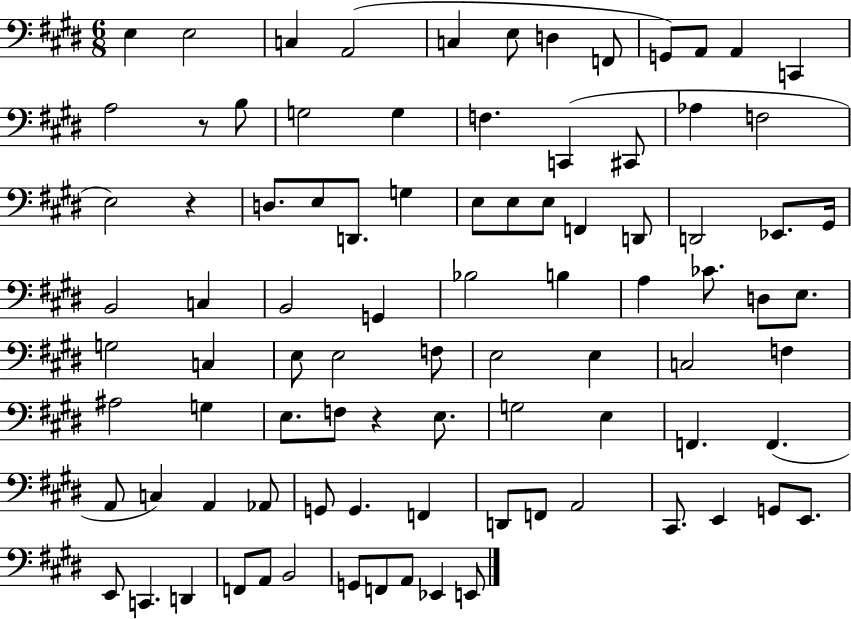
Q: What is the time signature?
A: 6/8